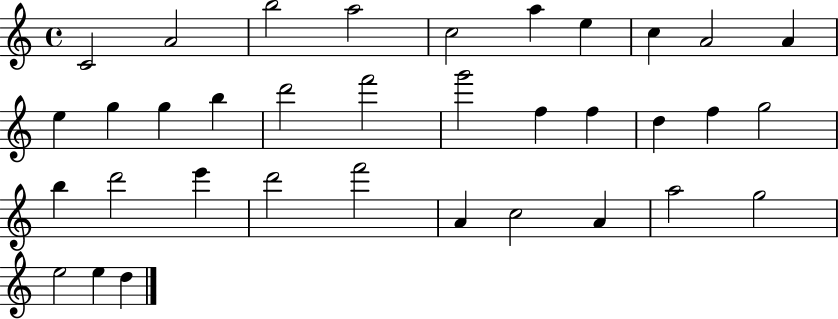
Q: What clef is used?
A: treble